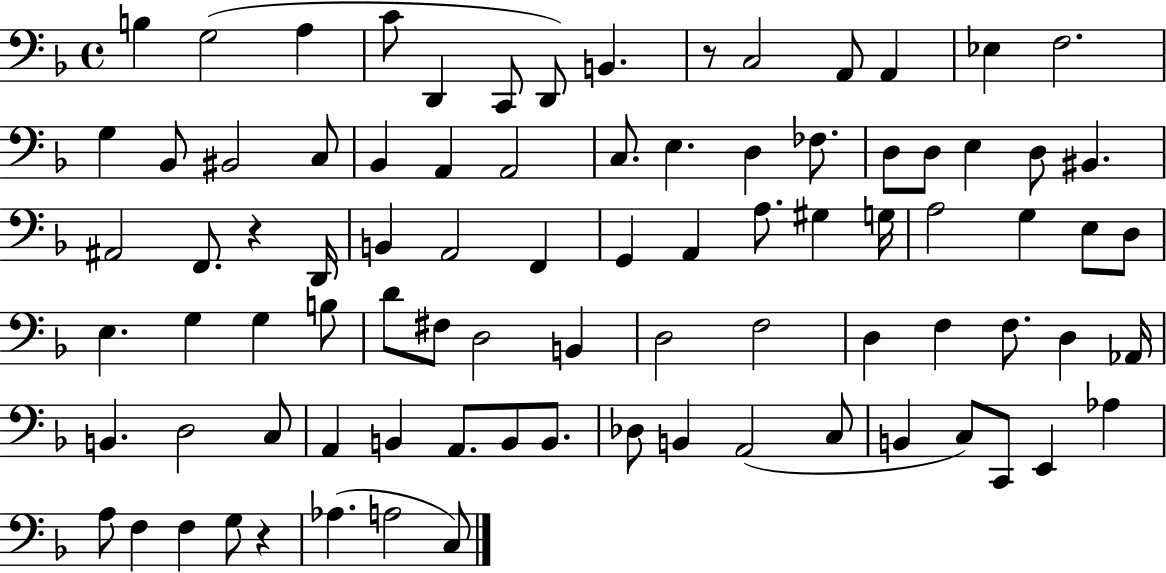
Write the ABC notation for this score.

X:1
T:
M:C
L:1/8
K:F clef=bass
=B,2 (G,4 A,2 | C D,,2 C,, D,,) =B,,3 | z C,4 A,, A,,2 | _E,2 F,6 |
G,2 B,, ^B,,4 C, | B,,2 A,,2 A,,4 | C,3/2 E,3 D,2 _F,3/2 | D, D, E,2 D, ^B,,3 |
^A,,4 F,,3/2 z2 D,,/2 | =B,,2 A,,4 F,,2 | G,,2 A,,2 A,3/2 ^G,2 =G,/2 | A,4 G,2 E, D, |
E,3 G,2 G,2 =B, | D ^F, D,4 =B,,2 | D,4 F,4 | D,2 F,2 F,3/2 D,2 _A,,/2 |
=B,,3 D,4 C, | A,,2 =B,,2 A,,3/2 =B,, =B,,3/2 | _D, =B,,2 (A,,4 C, | =B,,2 C,) C,, E,,2 _A,2 |
A, F,2 F,2 G, z2 | (_A,3 =A,4 C,) |]